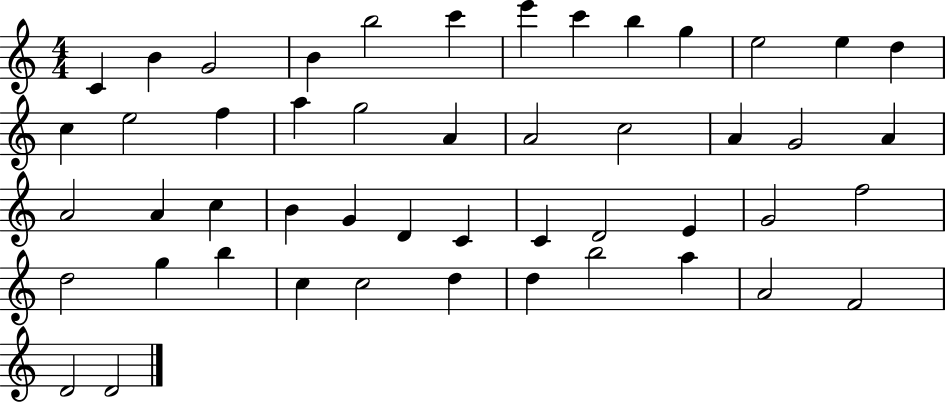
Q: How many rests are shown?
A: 0